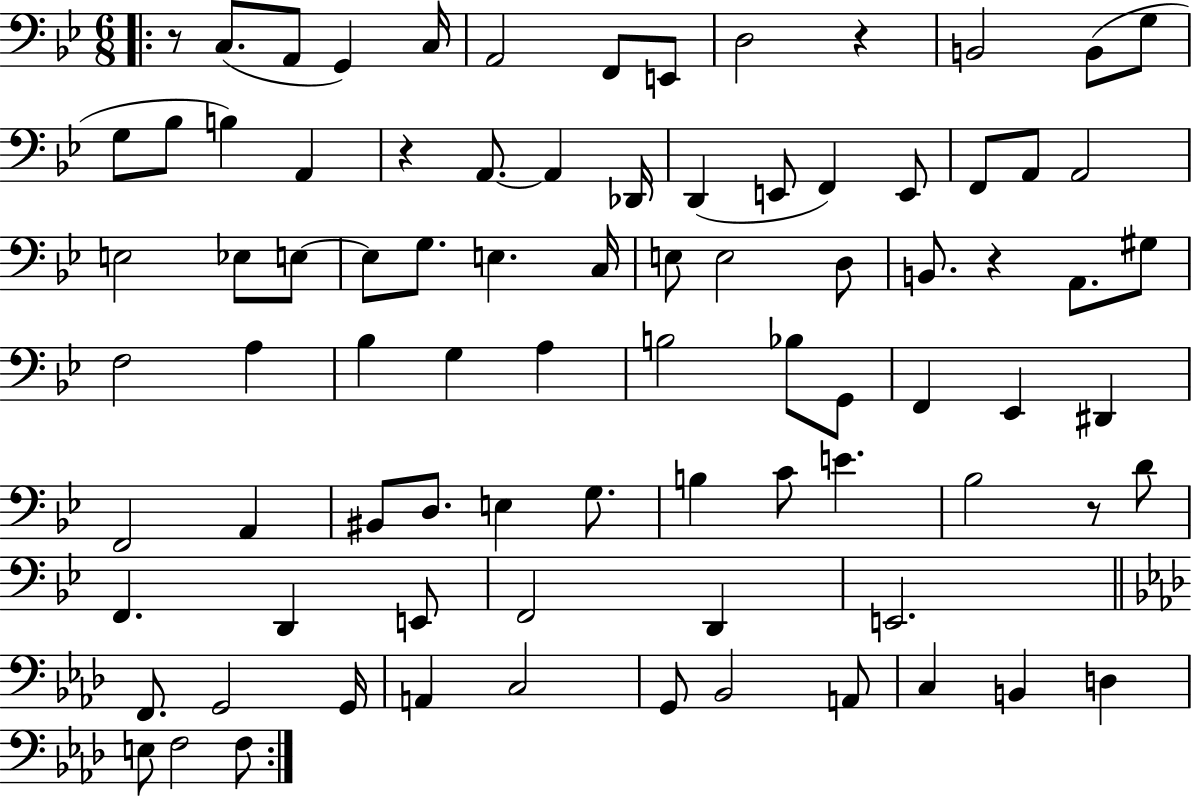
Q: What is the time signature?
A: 6/8